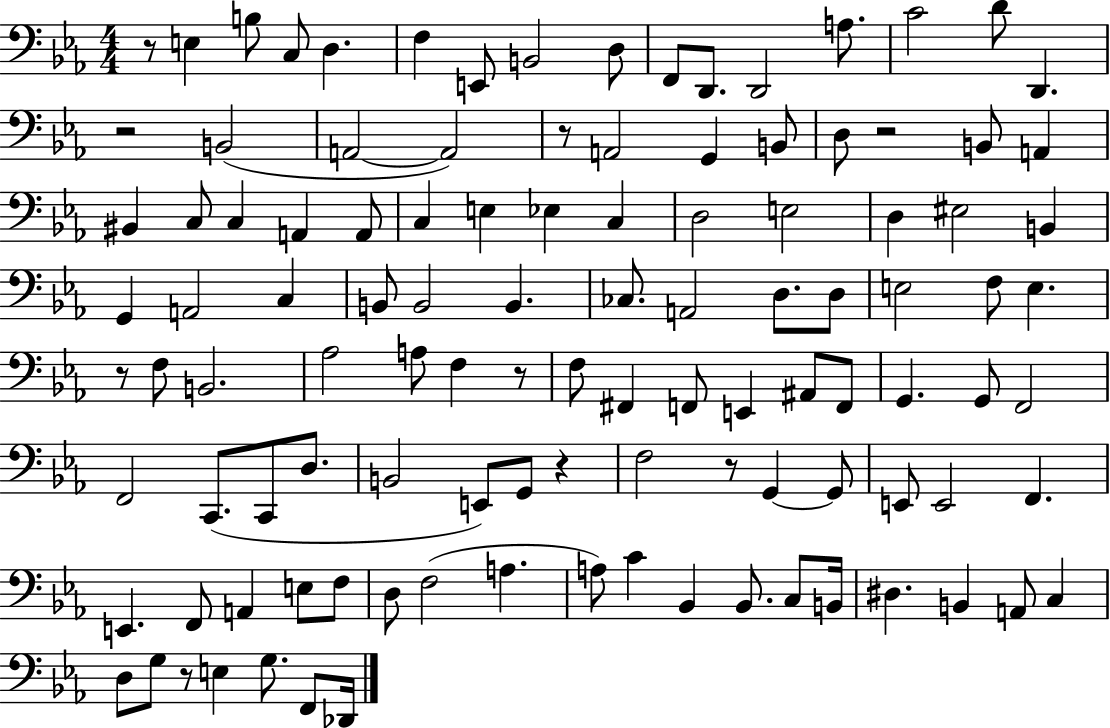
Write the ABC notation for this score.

X:1
T:
M:4/4
L:1/8
K:Eb clef=bass
z =E,2 =B, C, D,3 | F,2 =E,, =B,,4 D, | F,, D,,3/2 D,,4 =A,3/2 | C4 D D,,3 |
z4 (=B,,4 | =A,,4- =A,,4) | z =A,,4 G,,2 =B,, | D, z4 =B,, =A,,2 |
^B,,2 C, C,2 =A,,2 =A,, | C,2 =E,2 _E,2 C,2 | D,4 =E,4 | D,2 ^E,4 =B,,2 |
G,,2 =A,,4 C,2 | =B,, =B,,4 =B,,3 | _C,3/2 =A,,4 D,3/2 D, | =E,4 F, =E,3 |
z F, =B,,6 | A,4 =A, F,2 z | F, ^F,,2 =F,, =E,,2 ^A,, =F,, | G,,3 G,, F,,4 |
F,,4 (C,,3/2 C,, D,3/2 | =B,,4 =E,,) G,, z2 | F,4 z G,,2- G,, | =E,, =E,,4 F,,3 |
=E,,3 F,, =A,,2 =E, F, | D, (F,4 =A,3 | =A,) C2 B,,2 B,,3/2 C, =B,,/2 | ^D,3 =B,,2 =A,, C,2 |
D, G, z =E,2 G,3/2 F,, _D,,/2 |]